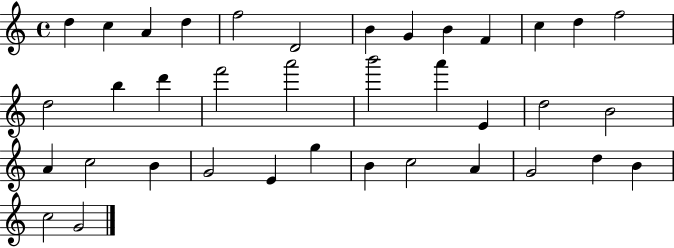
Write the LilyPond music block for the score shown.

{
  \clef treble
  \time 4/4
  \defaultTimeSignature
  \key c \major
  d''4 c''4 a'4 d''4 | f''2 d'2 | b'4 g'4 b'4 f'4 | c''4 d''4 f''2 | \break d''2 b''4 d'''4 | f'''2 a'''2 | b'''2 a'''4 e'4 | d''2 b'2 | \break a'4 c''2 b'4 | g'2 e'4 g''4 | b'4 c''2 a'4 | g'2 d''4 b'4 | \break c''2 g'2 | \bar "|."
}